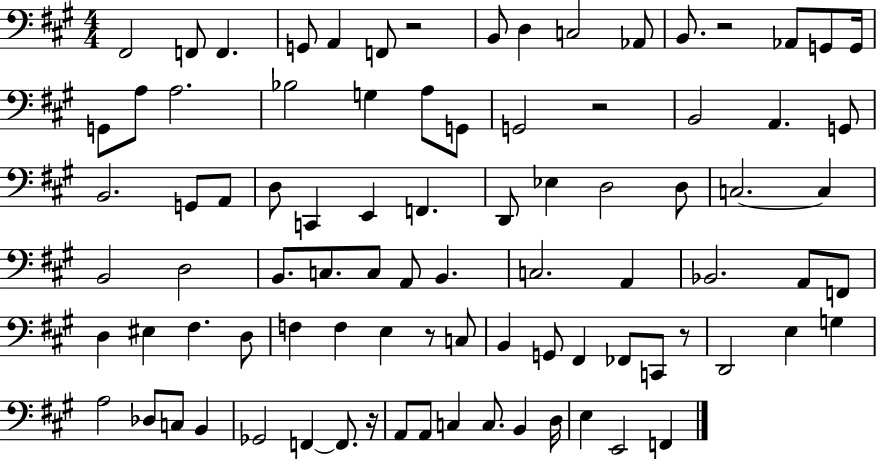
{
  \clef bass
  \numericTimeSignature
  \time 4/4
  \key a \major
  fis,2 f,8 f,4. | g,8 a,4 f,8 r2 | b,8 d4 c2 aes,8 | b,8. r2 aes,8 g,8 g,16 | \break g,8 a8 a2. | bes2 g4 a8 g,8 | g,2 r2 | b,2 a,4. g,8 | \break b,2. g,8 a,8 | d8 c,4 e,4 f,4. | d,8 ees4 d2 d8 | c2.~ c4 | \break b,2 d2 | b,8. c8. c8 a,8 b,4. | c2. a,4 | bes,2. a,8 f,8 | \break d4 eis4 fis4. d8 | f4 f4 e4 r8 c8 | b,4 g,8 fis,4 fes,8 c,8 r8 | d,2 e4 g4 | \break a2 des8 c8 b,4 | ges,2 f,4~ f,8. r16 | a,8 a,8 c4 c8. b,4 d16 | e4 e,2 f,4 | \break \bar "|."
}